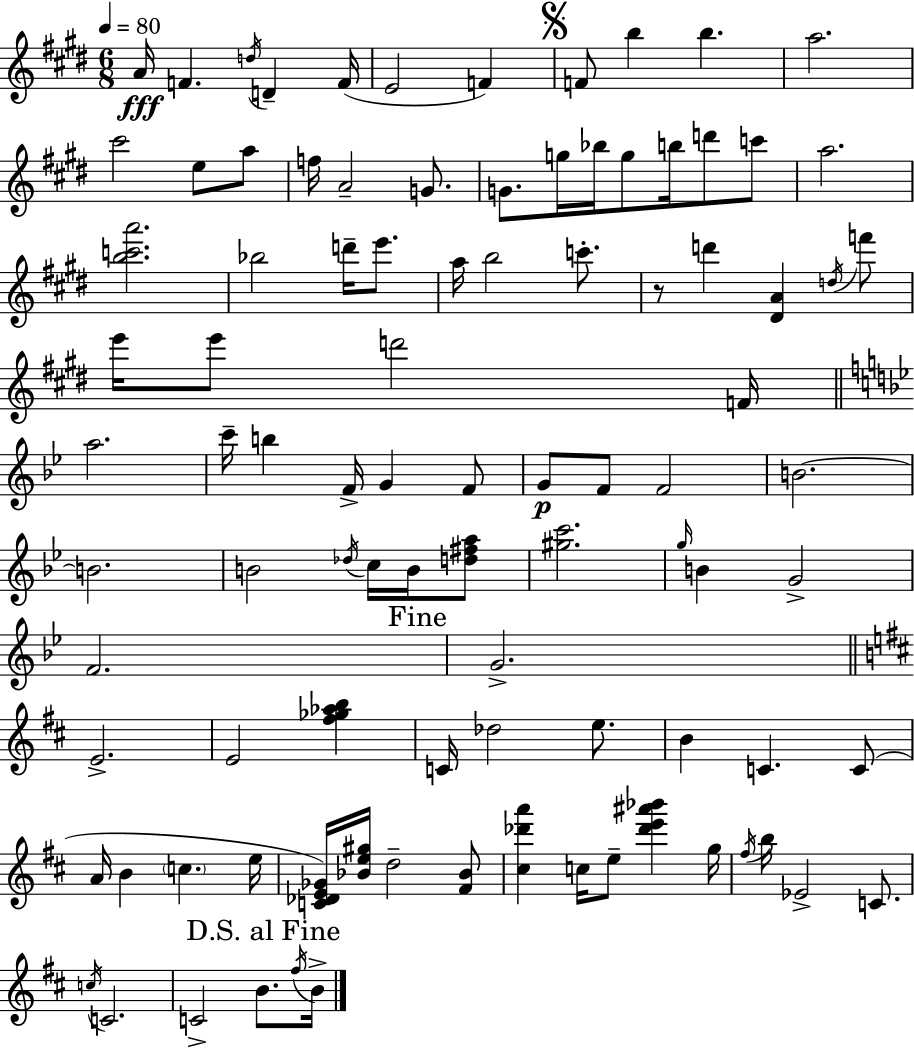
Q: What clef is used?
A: treble